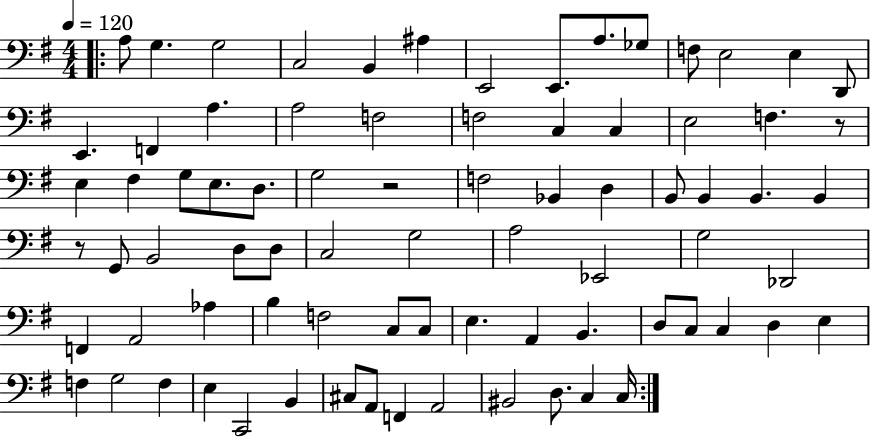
A3/e G3/q. G3/h C3/h B2/q A#3/q E2/h E2/e. A3/e. Gb3/e F3/e E3/h E3/q D2/e E2/q. F2/q A3/q. A3/h F3/h F3/h C3/q C3/q E3/h F3/q. R/e E3/q F#3/q G3/e E3/e. D3/e. G3/h R/h F3/h Bb2/q D3/q B2/e B2/q B2/q. B2/q R/e G2/e B2/h D3/e D3/e C3/h G3/h A3/h Eb2/h G3/h Db2/h F2/q A2/h Ab3/q B3/q F3/h C3/e C3/e E3/q. A2/q B2/q. D3/e C3/e C3/q D3/q E3/q F3/q G3/h F3/q E3/q C2/h B2/q C#3/e A2/e F2/q A2/h B#2/h D3/e. C3/q C3/s